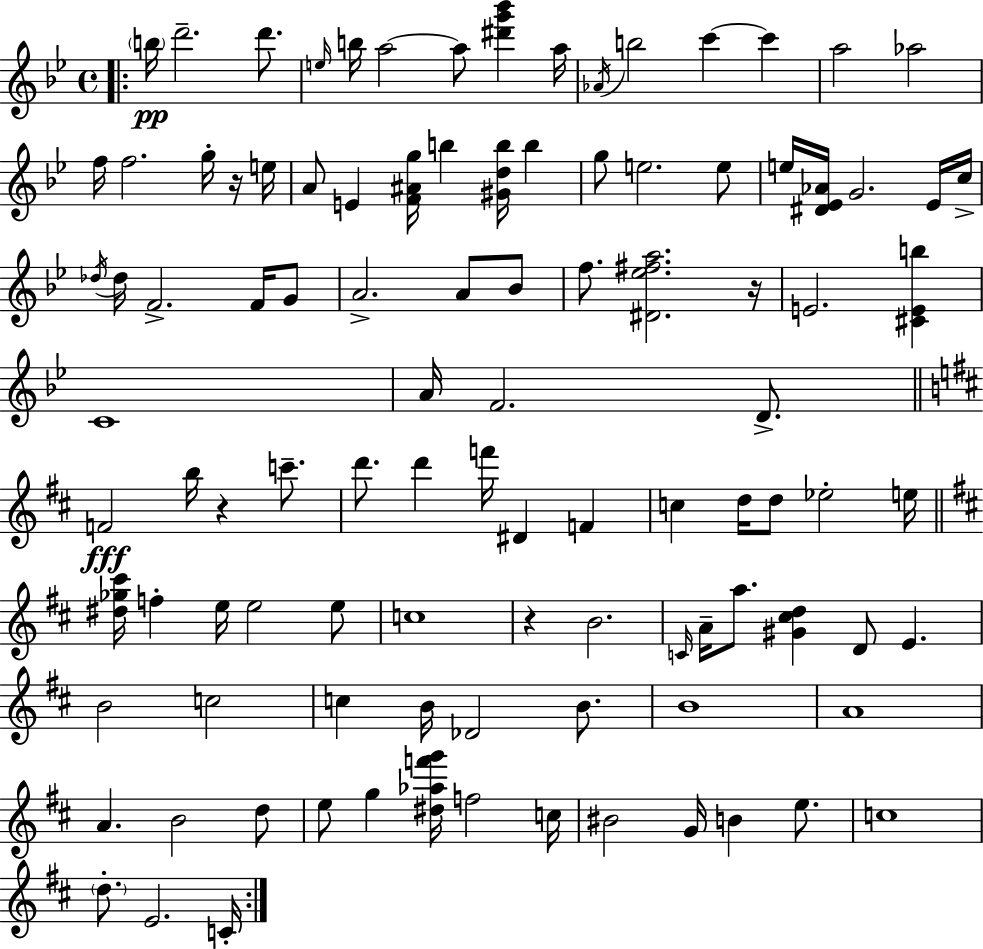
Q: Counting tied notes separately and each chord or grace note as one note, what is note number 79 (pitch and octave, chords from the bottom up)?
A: B4